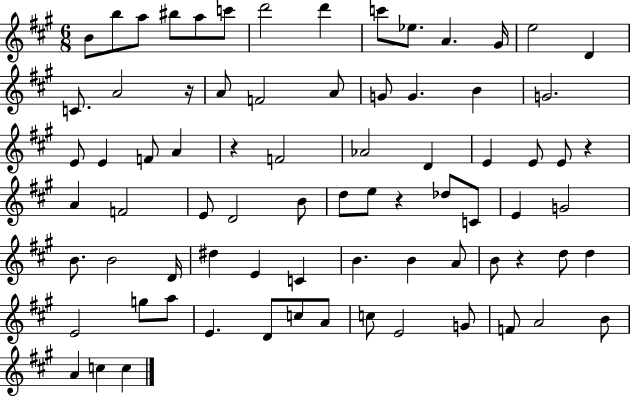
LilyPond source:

{
  \clef treble
  \numericTimeSignature
  \time 6/8
  \key a \major
  b'8 b''8 a''8 bis''8 a''8 c'''8 | d'''2 d'''4 | c'''8 ees''8. a'4. gis'16 | e''2 d'4 | \break c'8. a'2 r16 | a'8 f'2 a'8 | g'8 g'4. b'4 | g'2. | \break e'8 e'4 f'8 a'4 | r4 f'2 | aes'2 d'4 | e'4 e'8 e'8 r4 | \break a'4 f'2 | e'8 d'2 b'8 | d''8 e''8 r4 des''8 c'8 | e'4 g'2 | \break b'8. b'2 d'16 | dis''4 e'4 c'4 | b'4. b'4 a'8 | b'8 r4 d''8 d''4 | \break e'2 g''8 a''8 | e'4. d'8 c''8 a'8 | c''8 e'2 g'8 | f'8 a'2 b'8 | \break a'4 c''4 c''4 | \bar "|."
}